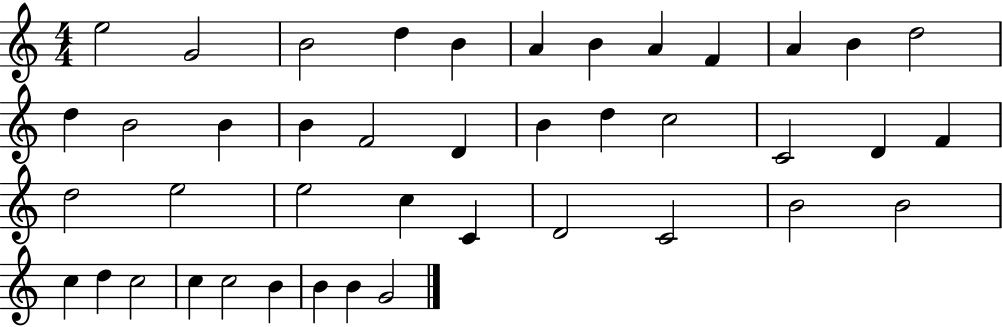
E5/h G4/h B4/h D5/q B4/q A4/q B4/q A4/q F4/q A4/q B4/q D5/h D5/q B4/h B4/q B4/q F4/h D4/q B4/q D5/q C5/h C4/h D4/q F4/q D5/h E5/h E5/h C5/q C4/q D4/h C4/h B4/h B4/h C5/q D5/q C5/h C5/q C5/h B4/q B4/q B4/q G4/h